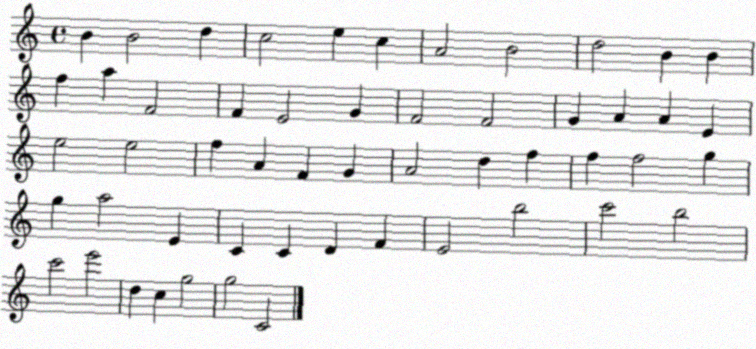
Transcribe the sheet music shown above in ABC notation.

X:1
T:
M:C
L:1/8
K:C
B2 B4 d2 | c4 e2 c2 | A4 B4 | d4 B2 B2 |
f2 a2 F4 | F2 E4 G2 | F4 F4 | G2 A2 A2 E2 |
e4 e4 | f2 A2 F2 G2 | A4 d2 f2 | f2 f4 g2 |
g2 a4 E2 | C2 C2 D2 F2 | E4 b4 | c'4 b4 |
c'4 e'4 | d2 c2 g4 | g4 C4 |]